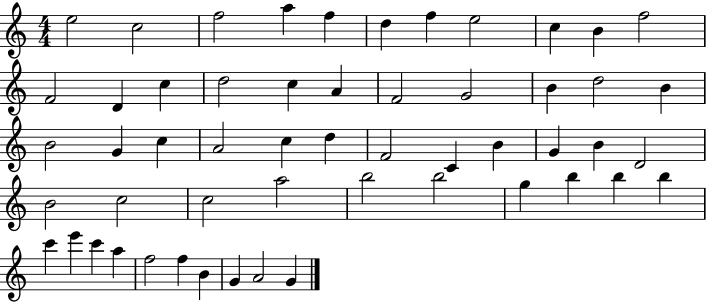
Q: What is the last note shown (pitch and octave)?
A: G4